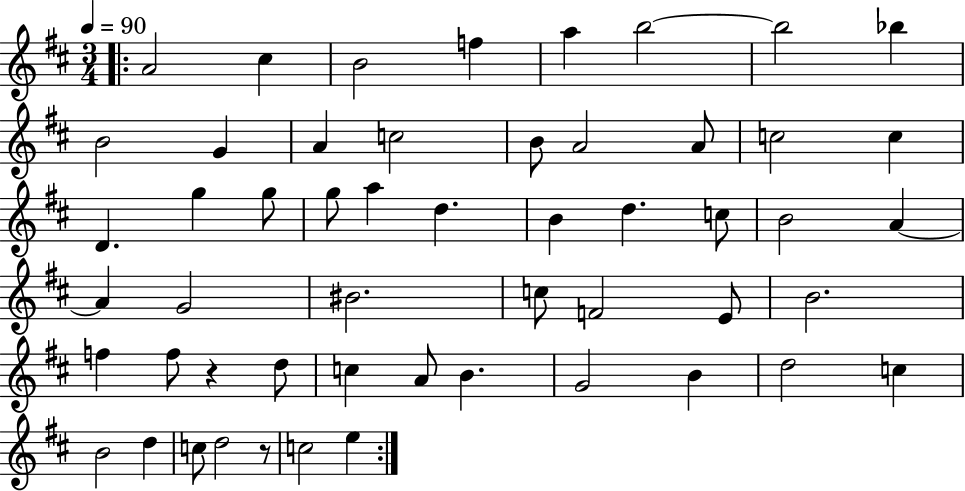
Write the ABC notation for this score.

X:1
T:
M:3/4
L:1/8
Q:1/4=90
K:D
|: A4 c2 | B4 =f2 | a2 b4- | b4 _b2 |
B4 G2 | A2 =c4 | B A4 A | =c4 =c2 |
D3 g2 g | g a2 d3 | B2 d3 =c | B4 A2- |
A2 G4 | ^B6 | =c =F4 E | B6 |
=f2 =f z2 d | =c2 A B3 | G4 B2 | d4 =c2 |
B4 d2 | =c d4 z | =c4 e2 :|